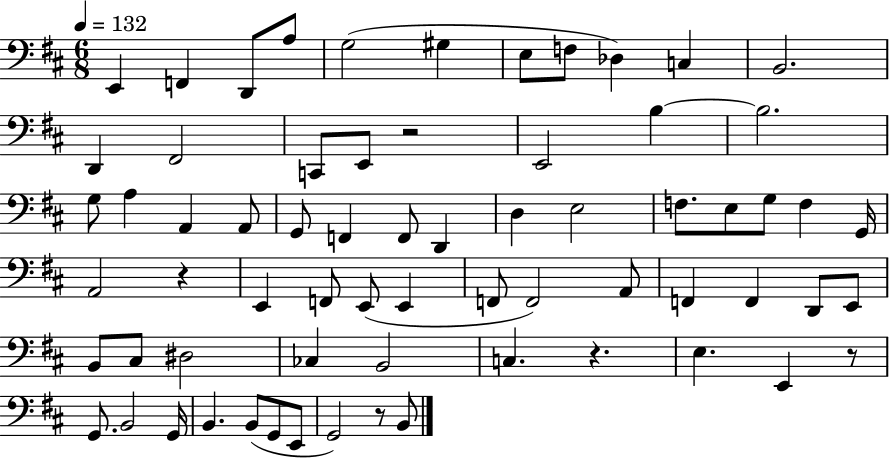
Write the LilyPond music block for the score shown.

{
  \clef bass
  \numericTimeSignature
  \time 6/8
  \key d \major
  \tempo 4 = 132
  e,4 f,4 d,8 a8 | g2( gis4 | e8 f8 des4) c4 | b,2. | \break d,4 fis,2 | c,8 e,8 r2 | e,2 b4~ | b2. | \break g8 a4 a,4 a,8 | g,8 f,4 f,8 d,4 | d4 e2 | f8. e8 g8 f4 g,16 | \break a,2 r4 | e,4 f,8 e,8( e,4 | f,8 f,2) a,8 | f,4 f,4 d,8 e,8 | \break b,8 cis8 dis2 | ces4 b,2 | c4. r4. | e4. e,4 r8 | \break g,8. b,2 g,16 | b,4. b,8( g,8 e,8 | g,2) r8 b,8 | \bar "|."
}